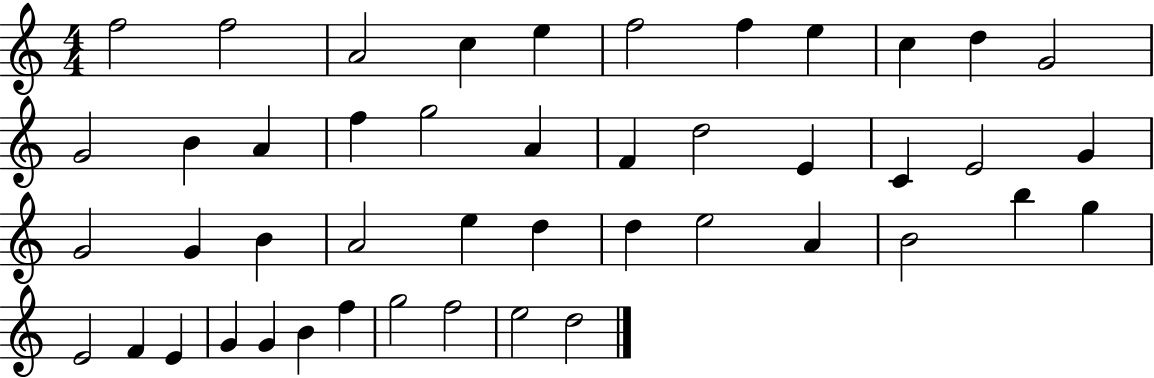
{
  \clef treble
  \numericTimeSignature
  \time 4/4
  \key c \major
  f''2 f''2 | a'2 c''4 e''4 | f''2 f''4 e''4 | c''4 d''4 g'2 | \break g'2 b'4 a'4 | f''4 g''2 a'4 | f'4 d''2 e'4 | c'4 e'2 g'4 | \break g'2 g'4 b'4 | a'2 e''4 d''4 | d''4 e''2 a'4 | b'2 b''4 g''4 | \break e'2 f'4 e'4 | g'4 g'4 b'4 f''4 | g''2 f''2 | e''2 d''2 | \break \bar "|."
}